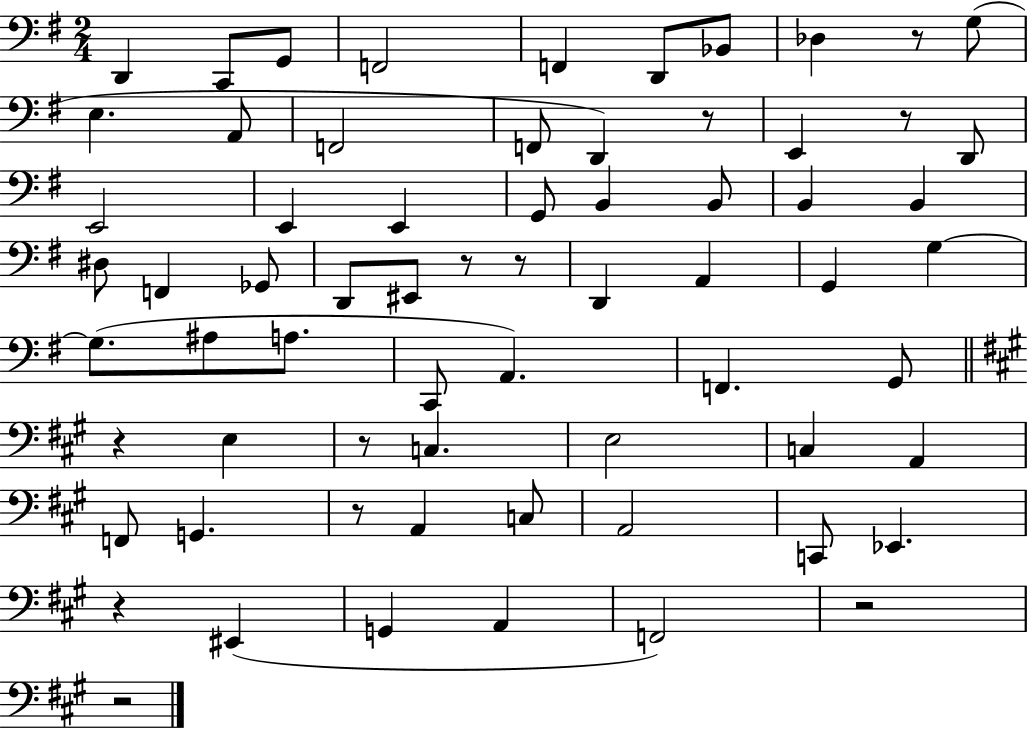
X:1
T:
M:2/4
L:1/8
K:G clef=bass
D,,2 C,, G,, | =F,,4 | =F,,2 D,, _B,, | _D,2 z (G, |
E,3 A,, | =F,,4 | =F,, D,,2) z | E,,2 z D,, |
E,,4 | E,,2 E,,2 | G,, B,,2 B,, | B,,2 B,,2 |
^D, =F,,2 _G,, | D,, ^E,, z z | D,,2 A,,2 | G,,2 G,2- |
(G,3/2 ^A, =A,3/2 | C,, A,,3) | =F,,3 G,, ||
K:A clef=bass
z2 E,2 | z =C,3 | E,4 | =C,2 A,,2 |
=F,, =G,,3 | z A,,2 =C, | A,,4 | =C,, _E,,3 |
z2 (^E,,2 | =G,,2 A,,2 | =F,,4) | z4 |
z4 |]